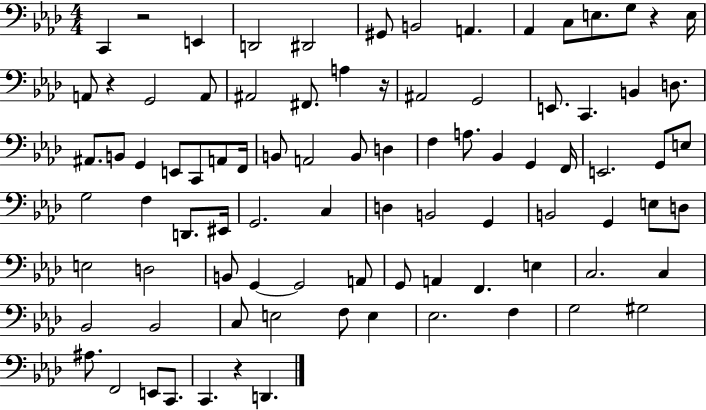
X:1
T:
M:4/4
L:1/8
K:Ab clef=bass
C,,2 z4 =E,,2 | =D,,4 ^D,,4 | ^G,, =B,,4 =A,,3 | A,,2 C, =E,3/2 G, z2 =E,/2 |
=A,, z2 G,,4 =A,, | ^A,,4 ^F,,3/2 =A,2 z/2 | ^A,,4 G,,4 | =E,,3/2 C,,3 =B,,2 =D,3/2 |
^A,,3/2 =B,, G,,2 =E,, C,, =A,, F,,/2 | =B,, =A,,4 =B,, =D,2 | F,2 =A,3/2 B,,2 G,,2 F,,/2 | =E,,6 G,, =E, |
G,4 F,2 =D,,3/2 ^E,,/2 | G,,6 C,2 | =D,2 =B,,4 G,,2 | =B,,4 G,,2 =E, =D, |
=E,4 =D,4 | =B,, G,,2- G,,4 =A,, | G,, =A,,2 F,,3 =E,2 | C,6 C,2 |
B,,4 B,,4 | C, =E,4 F, =E,2 | E,6 F,2 | G,4 ^G,4 |
^A,3/2 F,,4 =E,, C,,3/2 | C,,3 z2 =D,,3 |]